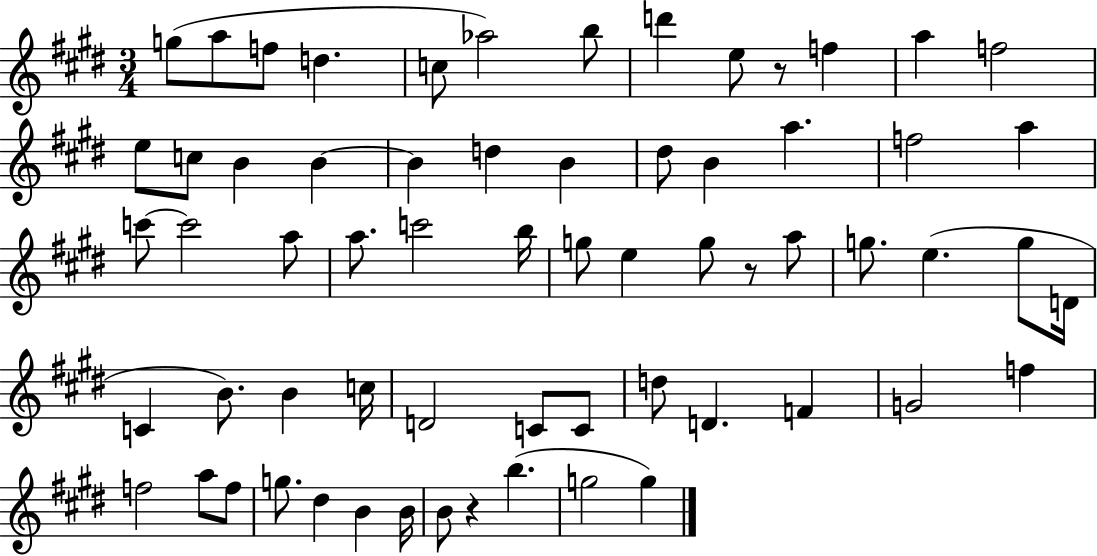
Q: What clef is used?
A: treble